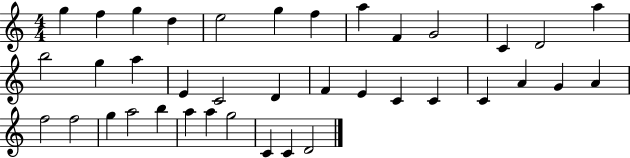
G5/q F5/q G5/q D5/q E5/h G5/q F5/q A5/q F4/q G4/h C4/q D4/h A5/q B5/h G5/q A5/q E4/q C4/h D4/q F4/q E4/q C4/q C4/q C4/q A4/q G4/q A4/q F5/h F5/h G5/q A5/h B5/q A5/q A5/q G5/h C4/q C4/q D4/h